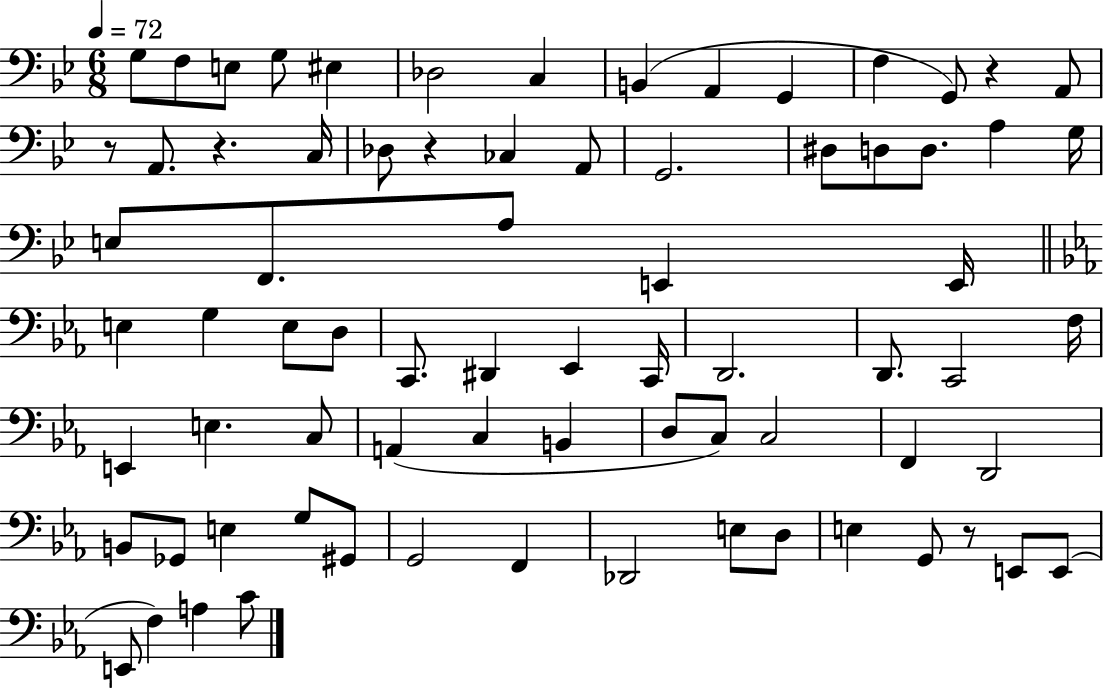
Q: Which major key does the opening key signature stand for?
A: Bb major